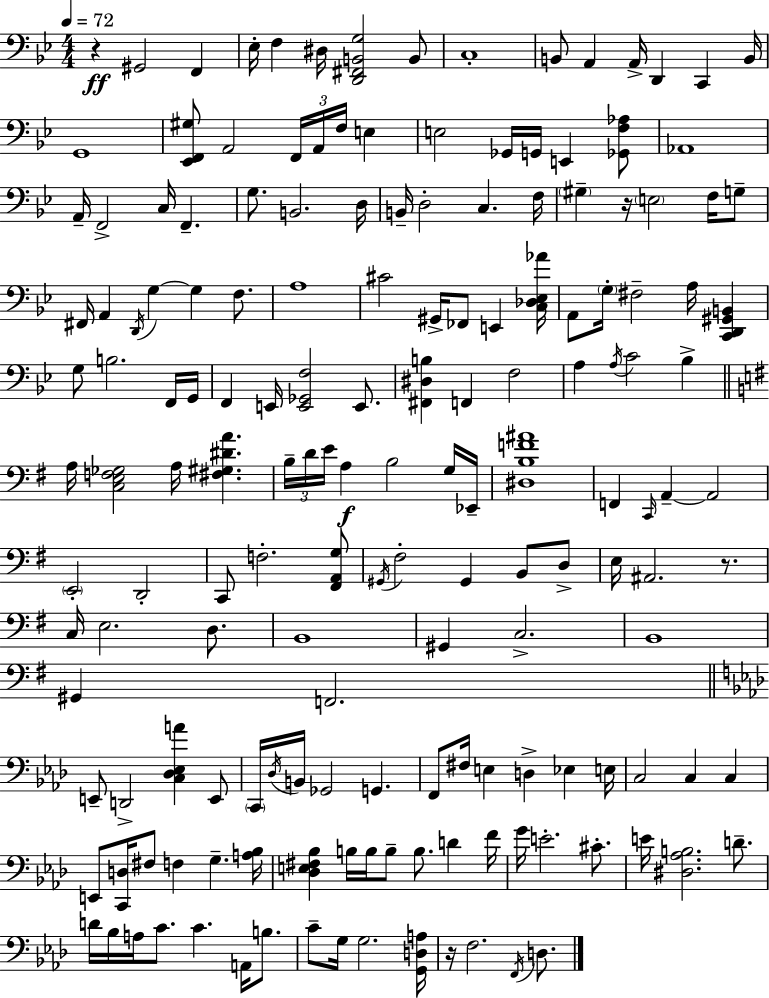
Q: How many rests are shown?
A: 4